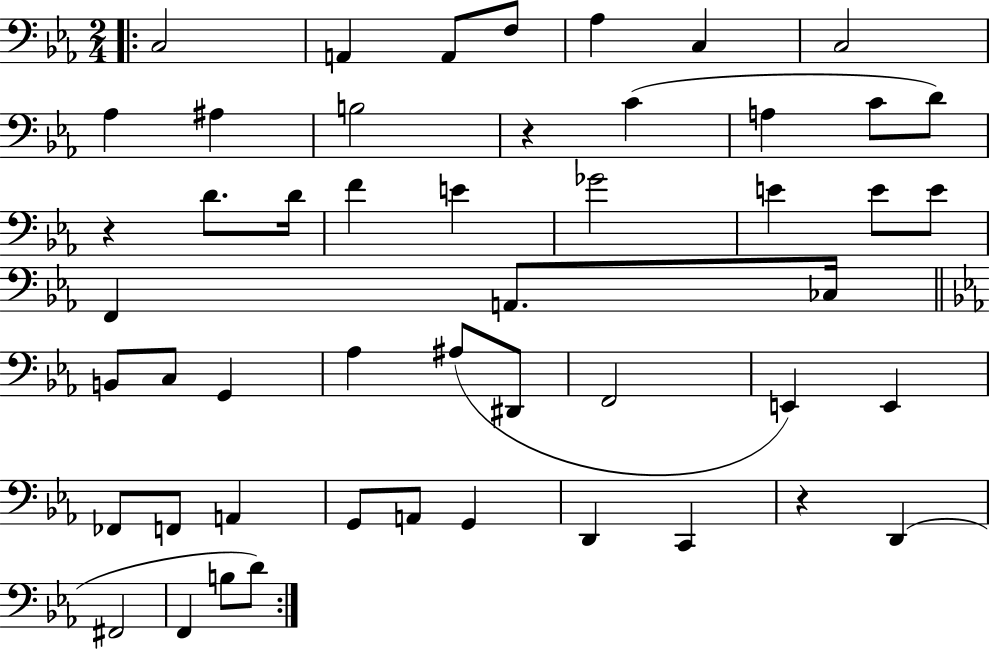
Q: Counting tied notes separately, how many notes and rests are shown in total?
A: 50